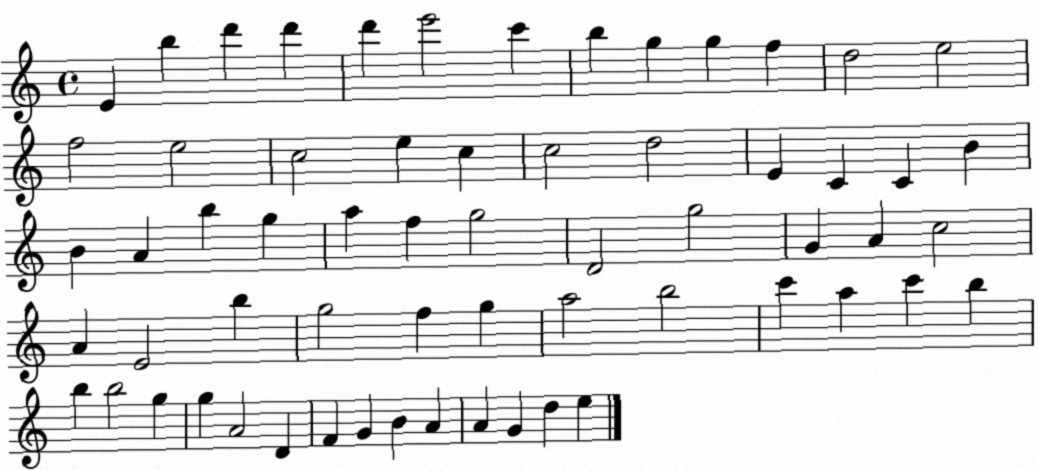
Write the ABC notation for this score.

X:1
T:
M:C
L:1/8
K:C
E2 b2 d'2 d'2 | d'2 e'4 c'2 | b2 g2 g2 f2 | d4 e4 |
f4 e4 | c4 e2 c2 | c4 d4 | E2 C2 C2 B2 |
B2 A2 b2 g2 | a2 f2 g4 | D4 g4 | G2 A2 c4 |
A2 E4 b2 | g4 f2 g2 | a4 b4 | c'2 a2 c'2 b2 |
b2 b4 g2 | g2 A4 D2 | F2 G2 B2 A2 | A2 G2 d2 e2 |]